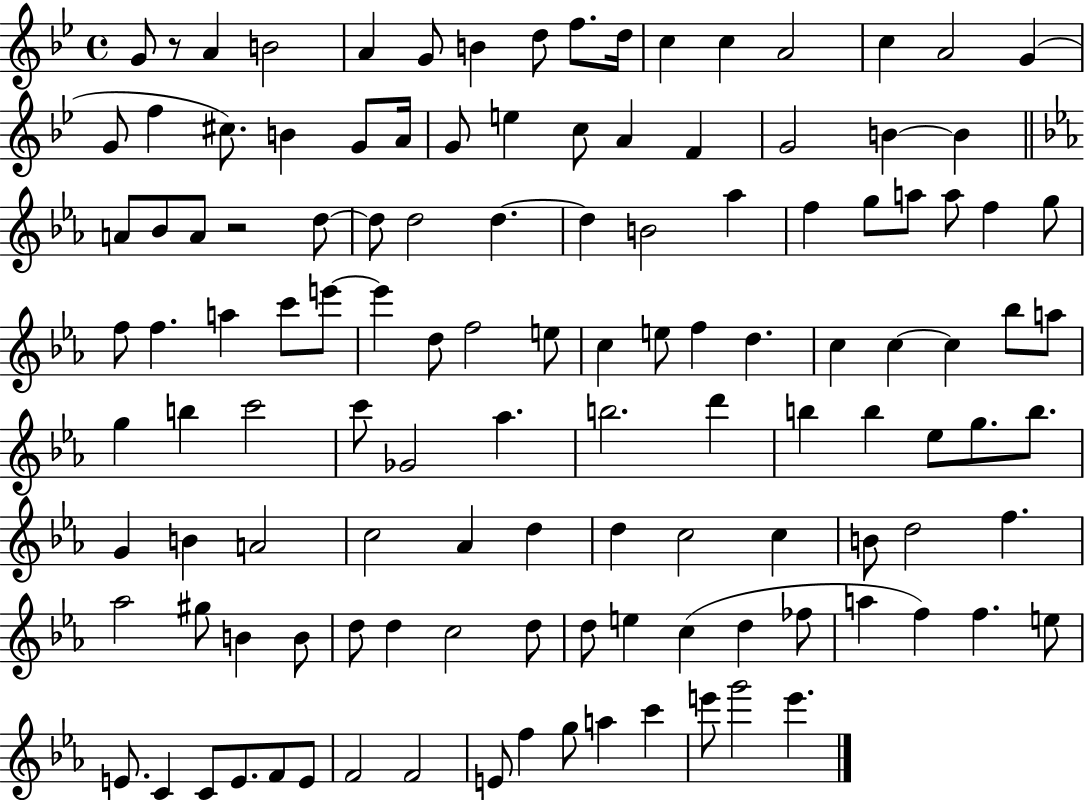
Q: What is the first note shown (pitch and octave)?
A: G4